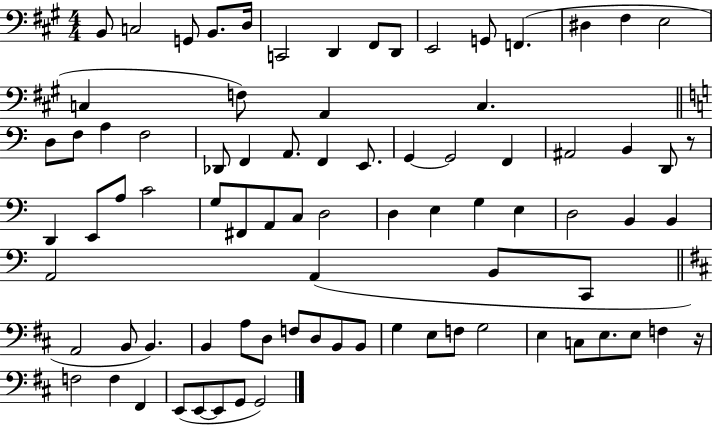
{
  \clef bass
  \numericTimeSignature
  \time 4/4
  \key a \major
  b,8 c2 g,8 b,8. d16 | c,2 d,4 fis,8 d,8 | e,2 g,8 f,4.( | dis4 fis4 e2 | \break c4 f8) a,4 c4. | \bar "||" \break \key c \major d8 f8 a4 f2 | des,8 f,4 a,8. f,4 e,8. | g,4~ g,2 f,4 | ais,2 b,4 d,8 r8 | \break d,4 e,8 a8 c'2 | g8 fis,8 a,8 c8 d2 | d4 e4 g4 e4 | d2 b,4 b,4 | \break a,2 a,4( b,8 c,8 | \bar "||" \break \key b \minor a,2 b,8 b,4.) | b,4 a8 d8 f8 d8 b,8 b,8 | g4 e8 f8 g2 | e4 c8 e8. e8 f4 r16 | \break f2 f4 fis,4 | e,8( e,8~ e,8 g,8 g,2) | \bar "|."
}